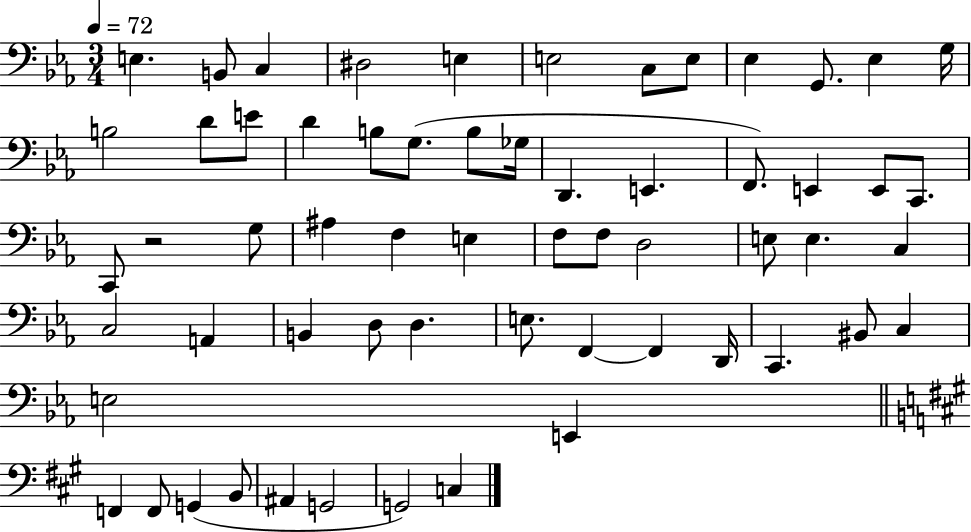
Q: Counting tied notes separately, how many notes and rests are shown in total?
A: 60